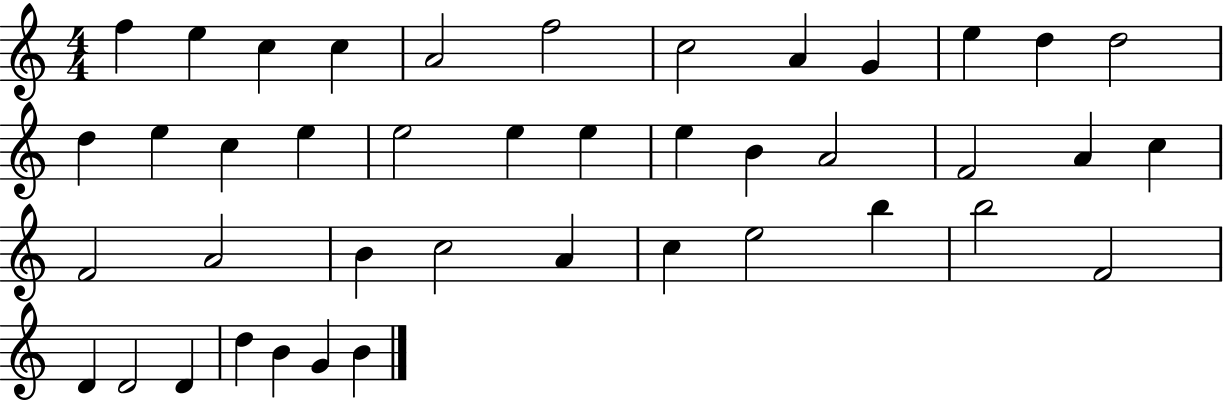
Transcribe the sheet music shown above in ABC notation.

X:1
T:
M:4/4
L:1/8
K:C
f2 e2 c2 c2 | A4 f4 | c4 A2 G2 | e2 d2 d4 |
d2 e2 c2 e2 | e4 e2 e2 | e2 B2 A4 | F4 A2 c2 |
F4 A4 | B2 c4 A2 | c2 e4 b2 | b4 F4 |
D2 D4 D2 | d2 B2 G2 B2 |]